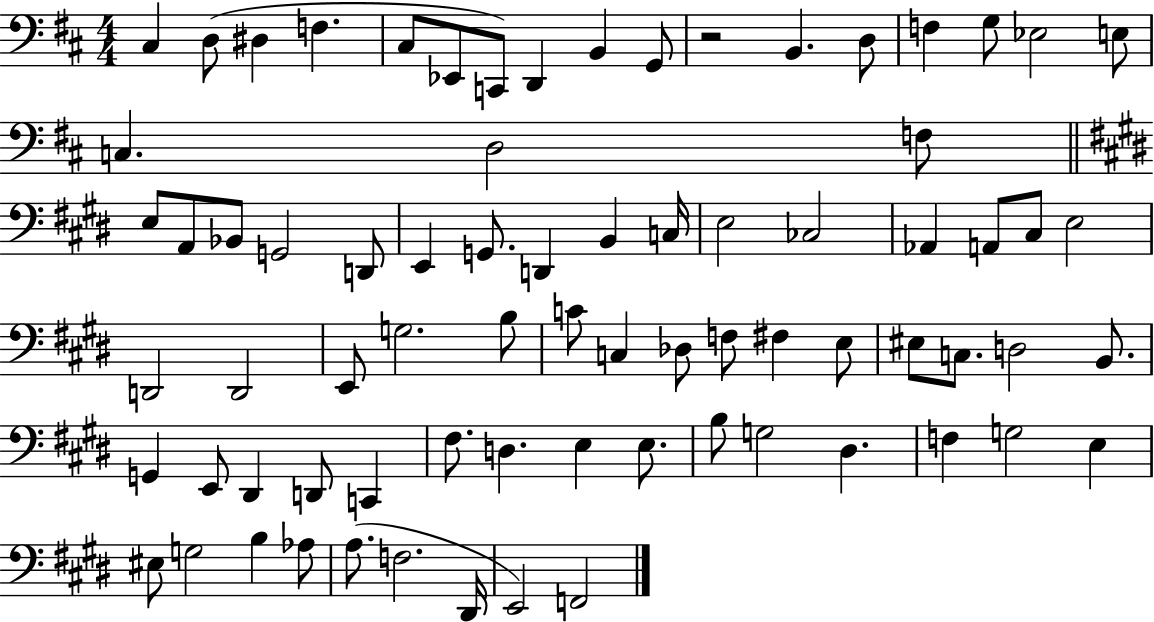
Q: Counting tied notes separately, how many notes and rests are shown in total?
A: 75